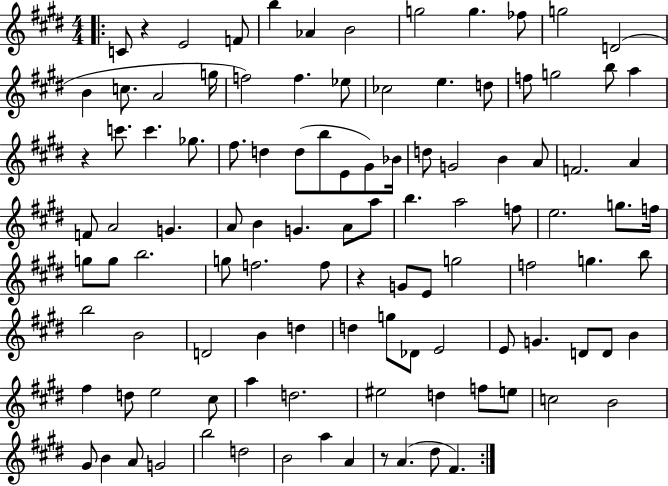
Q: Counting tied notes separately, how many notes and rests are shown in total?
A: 109